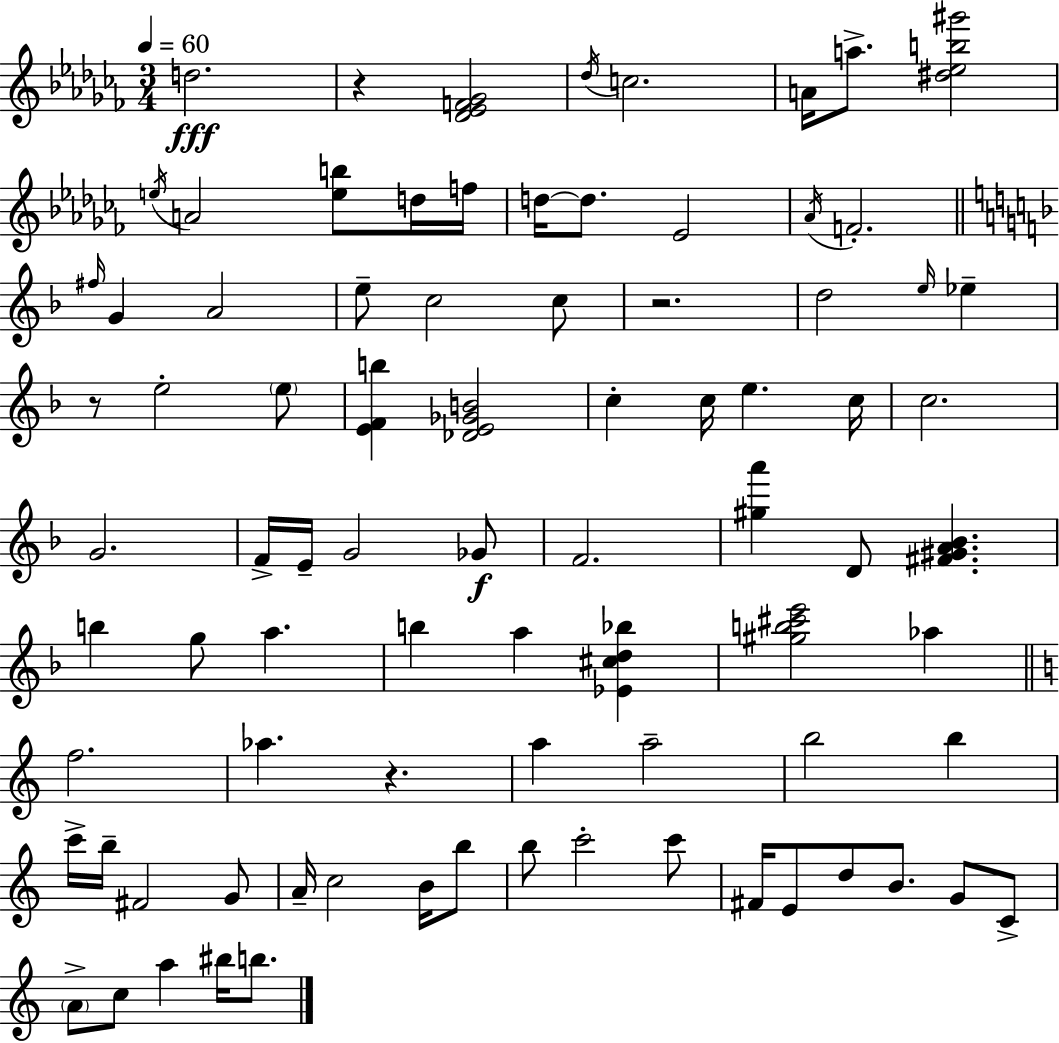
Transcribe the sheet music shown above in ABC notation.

X:1
T:
M:3/4
L:1/8
Q:1/4=60
K:Abm
!fff!=d6 | z2 [DE=FG]4 | {/d/2} =c6 | =A/2 !accent!=a3/2 [^de=b^g']4 |
{/=e/2} =A4 [=e=b] =d/2 =f/2 | =d/2- =d3/2 E4 | {/A/2} .=F6 ||
K:F
{^f/2} G2 A4 | !tenuto!e c4 c | z6 | d4 {e/2} !tenuto!_e2 |
z .e4 e | [EF=b]2 [_DE_G=B]4 | .c2 c/2 e3 c/2 | c6 |
G6 | !accent!F/2 !tenuto!E/2 G4 !f!_G | F6 | [^ga']2 D [^F^GAB]3 |
=b2 g a3 | =b2 a2 [_E^cd_b]2 | [^g=b^c'e']4 _a2 ||
K:Am
f6 | _a3 z3 | a2 !tenuto!a4 | b4 b2 |
!accent!c'/2 !tenuto!b/2 ^F4 G | !tenuto!A/2 c4 B/2 b | b .c'4 c' | ^F/2 E d B3/2 G !accent!C |
!accent!A c a2 ^b/2 =b3/2 |]